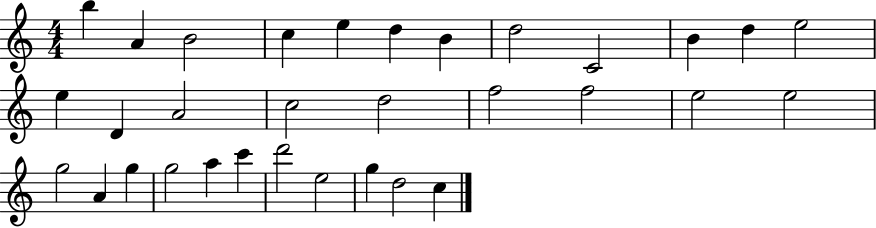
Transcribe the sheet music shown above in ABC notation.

X:1
T:
M:4/4
L:1/8
K:C
b2 A2 B4 | c2 e2 d2 B2 | d4 C4 | B2 d2 e4 |
e2 D2 A4 | c4 d4 | f4 f4 | e4 e4 |
g4 A2 g2 | g4 a2 c'2 | d'4 e4 | g2 d4 c2 |]